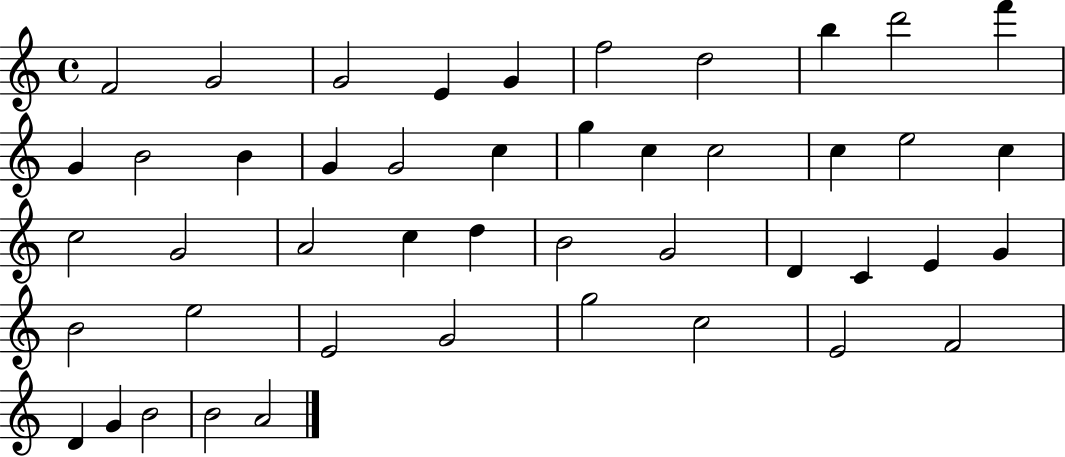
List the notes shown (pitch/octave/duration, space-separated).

F4/h G4/h G4/h E4/q G4/q F5/h D5/h B5/q D6/h F6/q G4/q B4/h B4/q G4/q G4/h C5/q G5/q C5/q C5/h C5/q E5/h C5/q C5/h G4/h A4/h C5/q D5/q B4/h G4/h D4/q C4/q E4/q G4/q B4/h E5/h E4/h G4/h G5/h C5/h E4/h F4/h D4/q G4/q B4/h B4/h A4/h